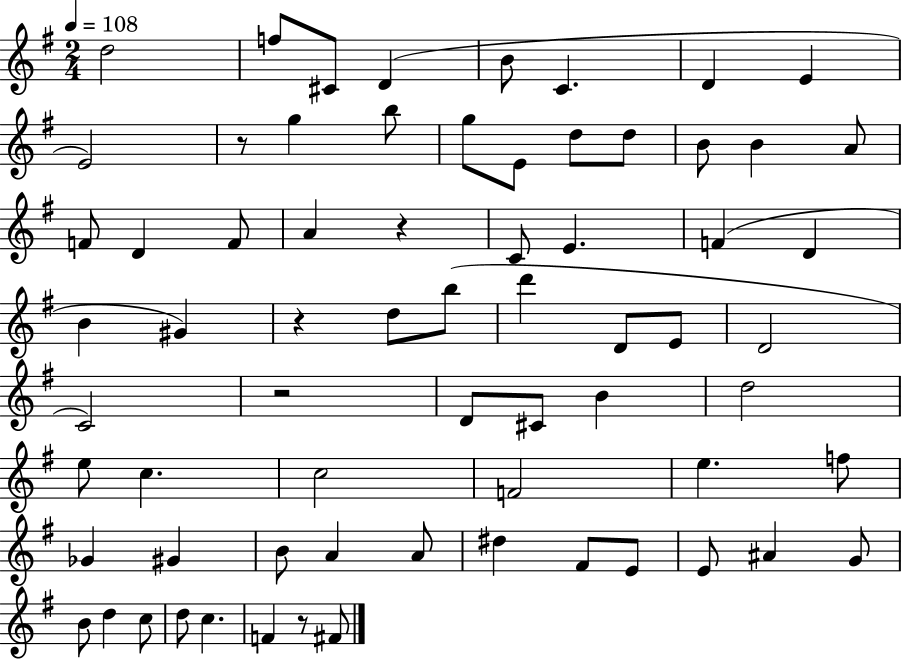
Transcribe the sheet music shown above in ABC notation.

X:1
T:
M:2/4
L:1/8
Q:1/4=108
K:G
d4 | =f ^C (D2 | B C3 | D2 E2 |
E4) | z g2 b | g E d d | B B2 A |
=F D2 =F | A2 z2 | C E3 | (=F2 D2 |
B2 ^G2) | z2 d (b | d'2 D E | D4 |
C4) | z4 | D ^C B2 | d4 |
e c3 | c4 | =F4 | e3 =f |
_G2 ^G2 | B A2 A | ^d2 F E | E ^A2 G |
B d2 c | d c3 | =F2 z ^F |]